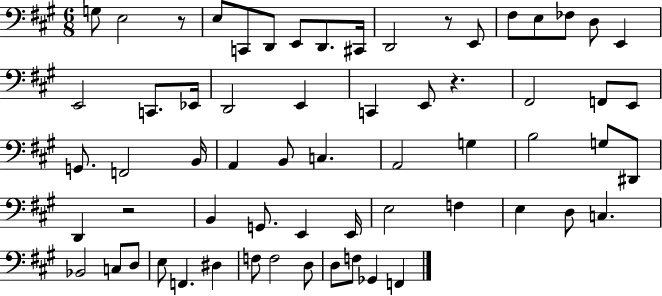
{
  \clef bass
  \numericTimeSignature
  \time 6/8
  \key a \major
  g8 e2 r8 | e8 c,8 d,8 e,8 d,8. cis,16 | d,2 r8 e,8 | fis8 e8 fes8 d8 e,4 | \break e,2 c,8. ees,16 | d,2 e,4 | c,4 e,8 r4. | fis,2 f,8 e,8 | \break g,8. f,2 b,16 | a,4 b,8 c4. | a,2 g4 | b2 g8 dis,8 | \break d,4 r2 | b,4 g,8. e,4 e,16 | e2 f4 | e4 d8 c4. | \break bes,2 c8 d8 | e8 f,4. dis4 | f8 f2 d8 | d8 f8 ges,4 f,4 | \break \bar "|."
}